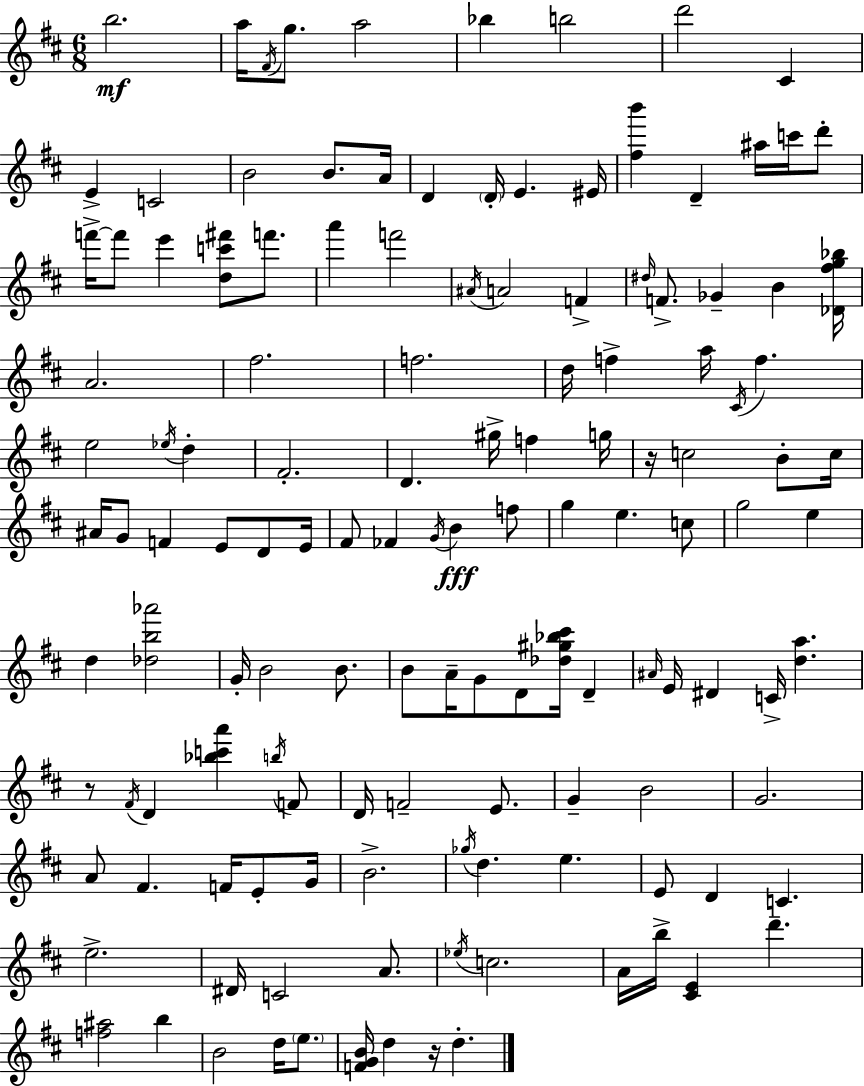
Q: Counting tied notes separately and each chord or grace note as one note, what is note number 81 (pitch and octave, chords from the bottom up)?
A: G4